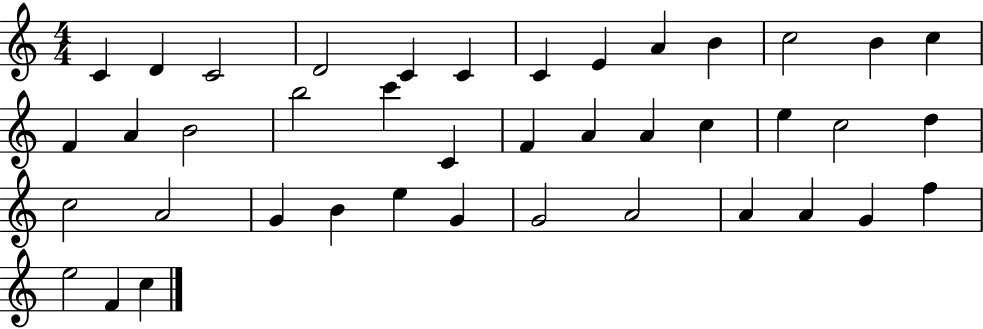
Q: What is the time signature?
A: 4/4